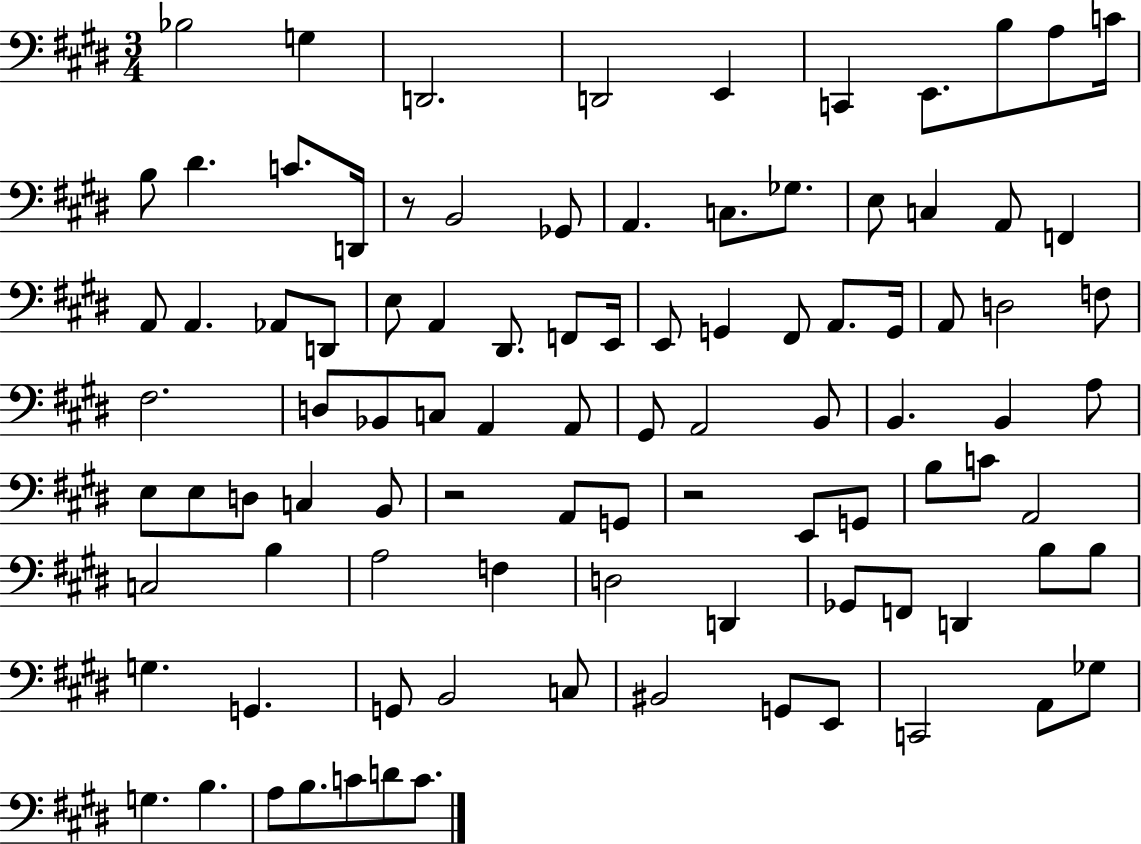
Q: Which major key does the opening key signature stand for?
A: E major